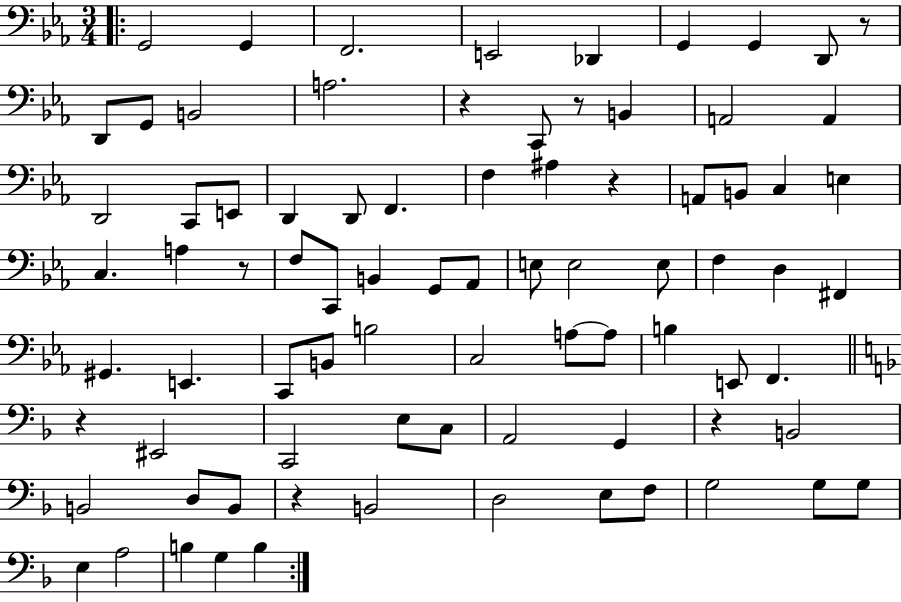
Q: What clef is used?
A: bass